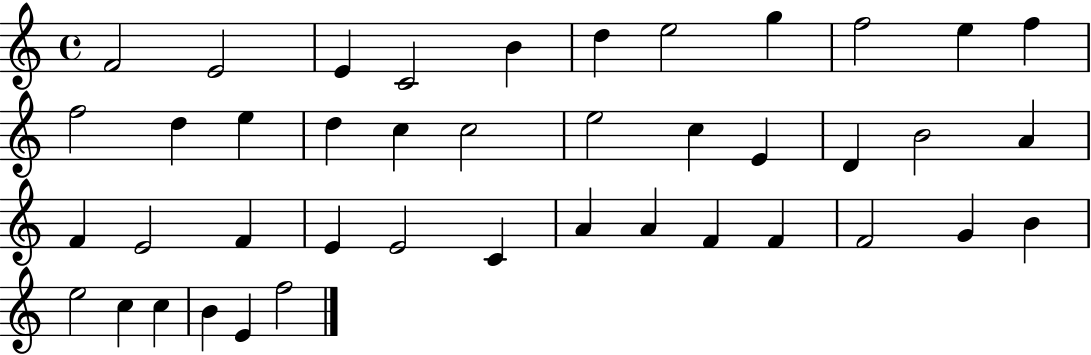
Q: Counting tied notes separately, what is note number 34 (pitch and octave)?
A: F4